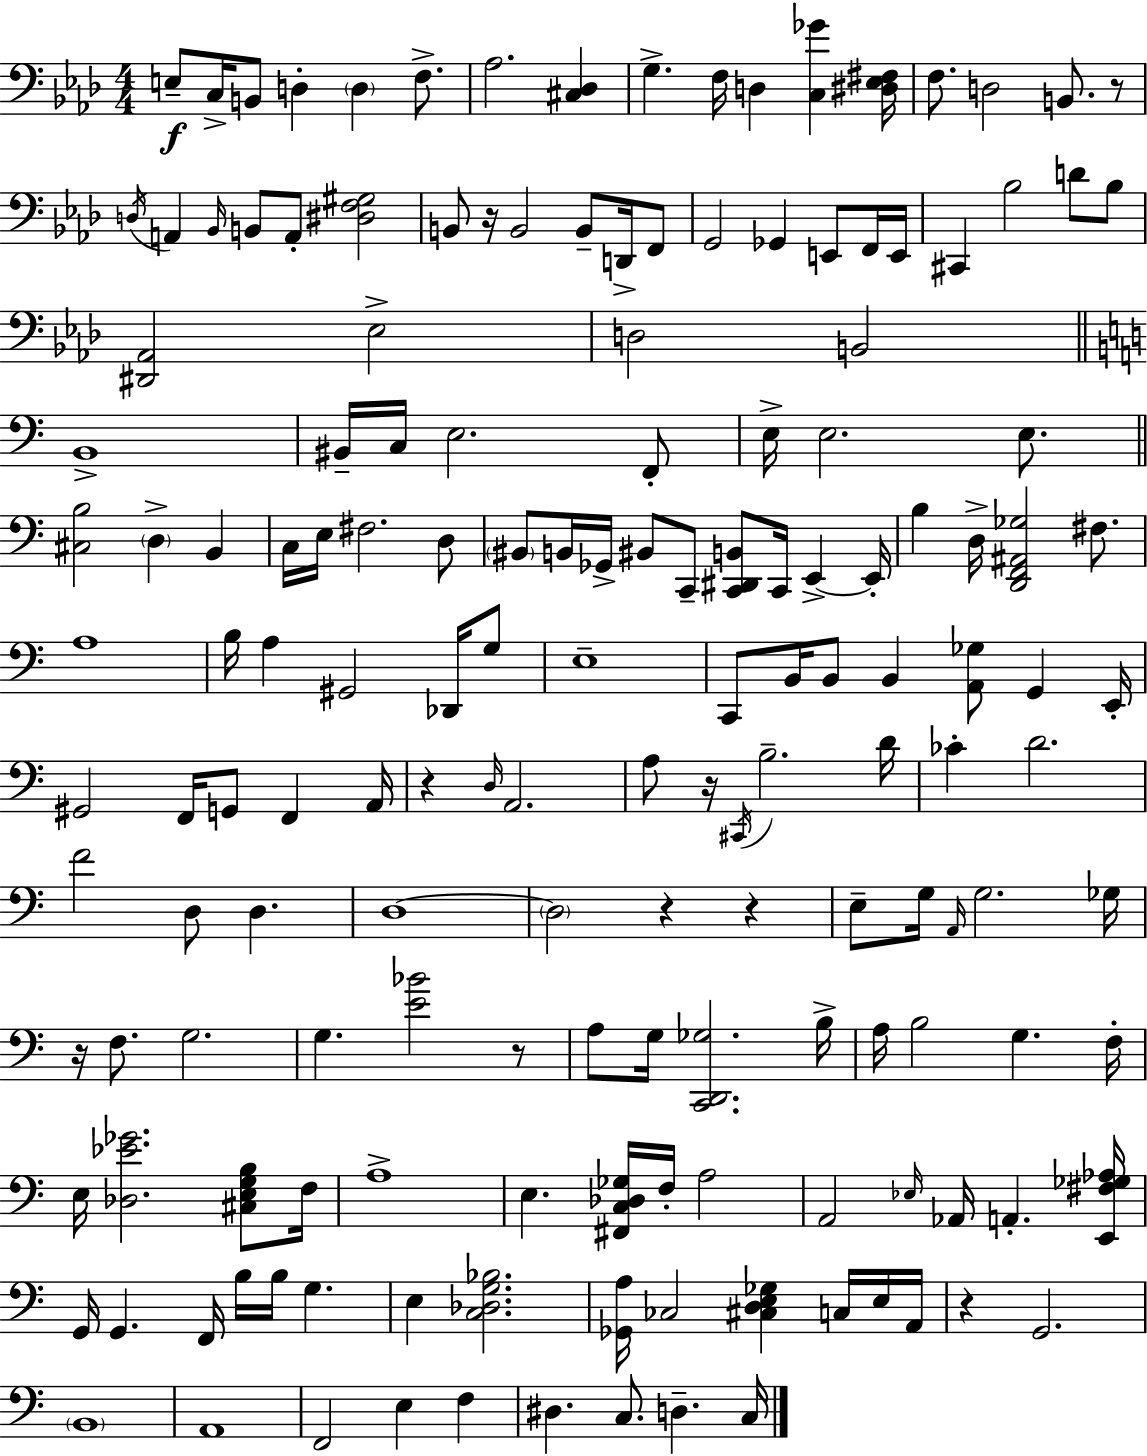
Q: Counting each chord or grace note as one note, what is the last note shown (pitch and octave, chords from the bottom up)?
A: C3